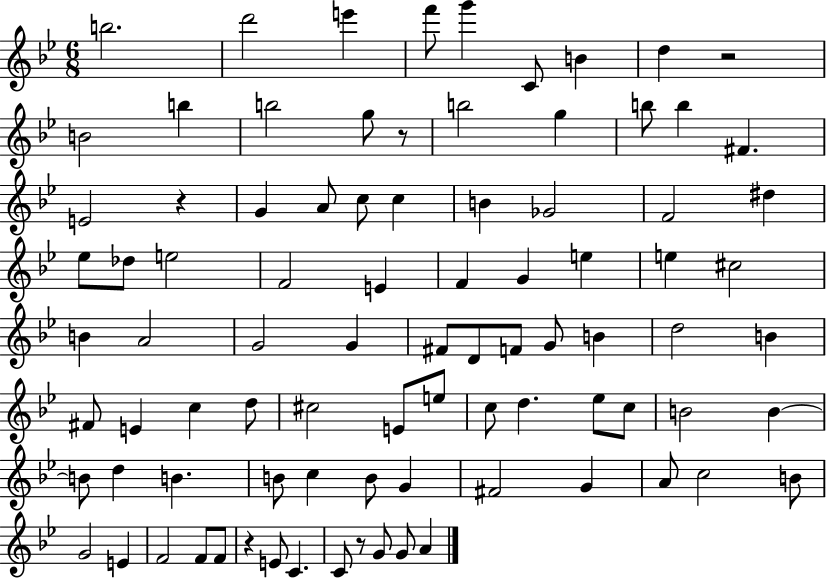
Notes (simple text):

B5/h. D6/h E6/q F6/e G6/q C4/e B4/q D5/q R/h B4/h B5/q B5/h G5/e R/e B5/h G5/q B5/e B5/q F#4/q. E4/h R/q G4/q A4/e C5/e C5/q B4/q Gb4/h F4/h D#5/q Eb5/e Db5/e E5/h F4/h E4/q F4/q G4/q E5/q E5/q C#5/h B4/q A4/h G4/h G4/q F#4/e D4/e F4/e G4/e B4/q D5/h B4/q F#4/e E4/q C5/q D5/e C#5/h E4/e E5/e C5/e D5/q. Eb5/e C5/e B4/h B4/q B4/e D5/q B4/q. B4/e C5/q B4/e G4/q F#4/h G4/q A4/e C5/h B4/e G4/h E4/q F4/h F4/e F4/e R/q E4/e C4/q. C4/e R/e G4/e G4/e A4/q